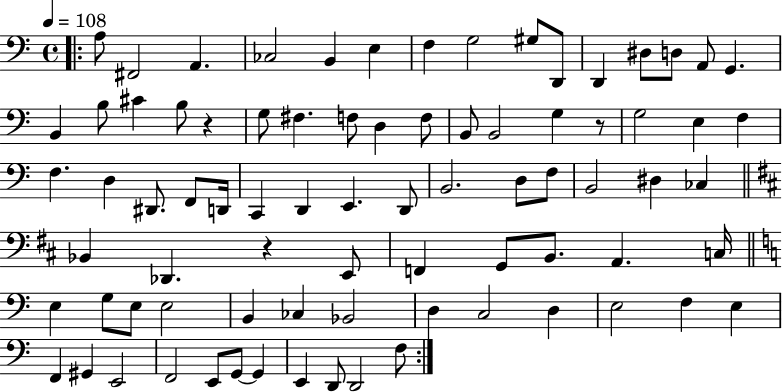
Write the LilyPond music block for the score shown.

{
  \clef bass
  \time 4/4
  \defaultTimeSignature
  \key c \major
  \tempo 4 = 108
  \repeat volta 2 { \bar ".|:" a8 fis,2 a,4. | ces2 b,4 e4 | f4 g2 gis8 d,8 | d,4 dis8 d8 a,8 g,4. | \break b,4 b8 cis'4 b8 r4 | g8 fis4. f8 d4 f8 | b,8 b,2 g4 r8 | g2 e4 f4 | \break f4. d4 dis,8. f,8 d,16 | c,4 d,4 e,4. d,8 | b,2. d8 f8 | b,2 dis4 ces4 | \break \bar "||" \break \key d \major bes,4 des,4. r4 e,8 | f,4 g,8 b,8. a,4. c16 | \bar "||" \break \key a \minor e4 g8 e8 e2 | b,4 ces4 bes,2 | d4 c2 d4 | e2 f4 e4 | \break f,4 gis,4 e,2 | f,2 e,8 g,8~ g,4 | e,4 d,8 d,2 f8 | }
}